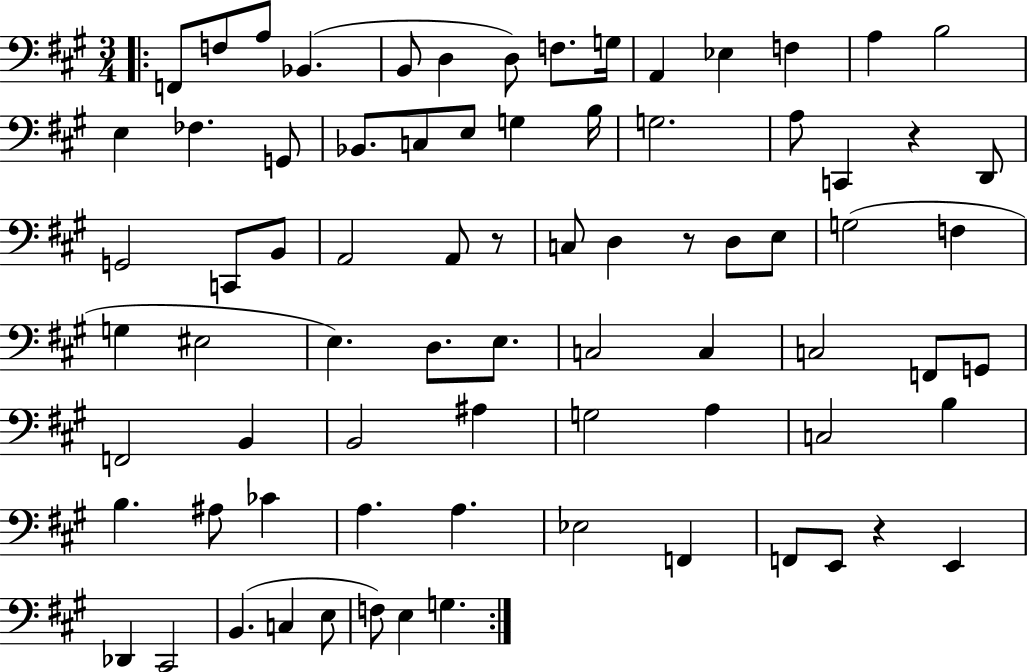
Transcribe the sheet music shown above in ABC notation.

X:1
T:
M:3/4
L:1/8
K:A clef=bass
|: =F,, =F, A, (_B,,3 | B,, D,2 D,) =F,3/2 =G,/2 | A,,2 _E,2 =F,2 | A,2 B,4 |
E,2 _F,3 =G,, | _B,,3/2 =C, E, =G,2 =B,/2 | =G,6 | A, =C,,2 z2 D,, |
=G,,4 =C,, B,, | A,,4 A,, z | =C, D,2 z D, E, | (=G,4 =F,2 |
=G,2 ^E,4 | E,3) D,3/2 E,3/2 | =C,4 =C,2 | =C,4 =F,, =G,, |
=F,,4 B,,2 | B,,4 ^A,2 | =G,4 A,2 | =C,4 B,2 |
B,3 ^A, _C2 | A,3 A,3 | _E,4 =F,,2 | =F,, E,, z2 E,,2 |
_D,,2 C,,4 | (B,,3 =C,2 E, | =F,) E,2 =G,3 :|